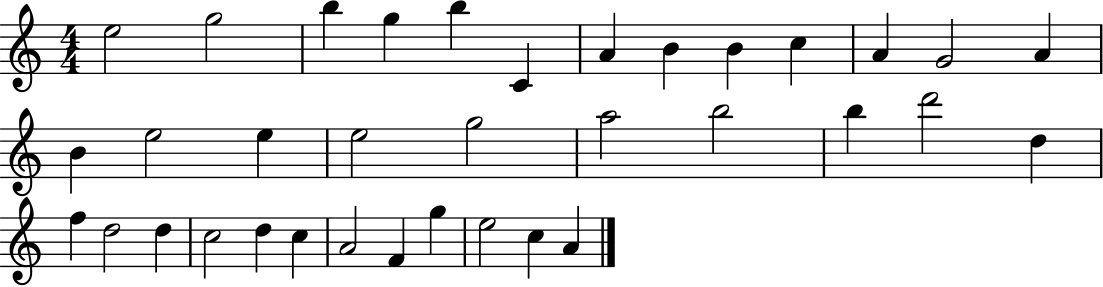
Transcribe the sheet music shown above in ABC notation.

X:1
T:
M:4/4
L:1/8
K:C
e4 g4 | b2 g2 b2 C2 | A2 B2 B2 c2 | A2 G4 A2 |
B2 e4 e2 | e4 g4 | a4 b4 | b2 d'4 d2 |
f2 d4 d2 | c4 d2 c2 | A4 F2 g2 | e4 c2 A2 |]